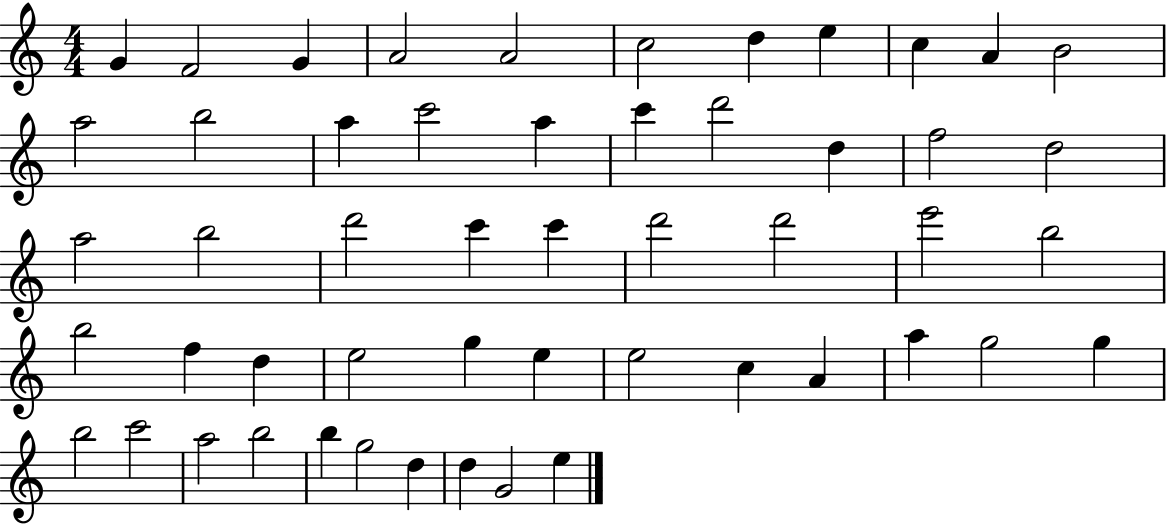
X:1
T:
M:4/4
L:1/8
K:C
G2 F4 G2 | A4 A4 | c4 d2 e2 | c2 A2 B4 |
a4 b4 | a2 c'4 a2 | c'2 d'4 d2 | f4 d4 |
a4 b4 | d'4 c'2 c'2 | d'4 d'4 | e'4 b4 |
b4 f2 d2 | e4 g2 e2 | e4 c2 A2 | a2 g4 g2 |
b4 c'4 | a4 b4 | b2 g4 d2 | d2 G4 e2 |]